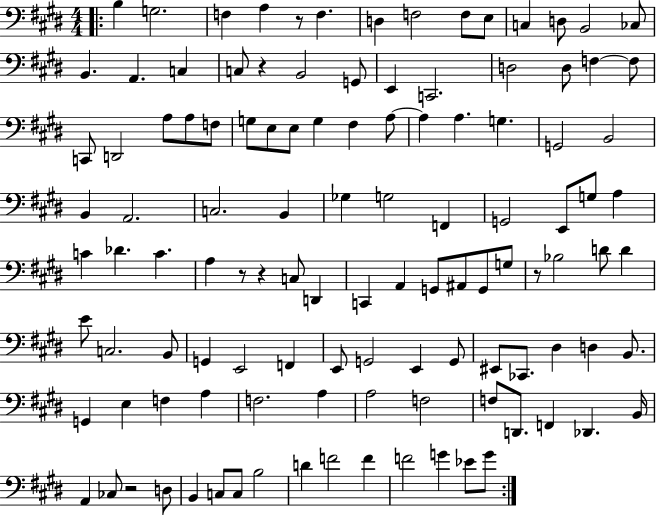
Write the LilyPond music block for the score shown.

{
  \clef bass
  \numericTimeSignature
  \time 4/4
  \key e \major
  \repeat volta 2 { \bar ".|:" b4 g2. | f4 a4 r8 f4. | d4 f2 f8 e8 | c4 d8 b,2 ces8 | \break b,4. a,4. c4 | c8 r4 b,2 g,8 | e,4 c,2. | d2 d8 f4~ f8 | \break c,8 d,2 a8 a8 f8 | g8 e8 e8 g4 fis4 a8~ | a4 a4. g4. | g,2 b,2 | \break b,4 a,2. | c2. b,4 | ges4 g2 f,4 | g,2 e,8 g8 a4 | \break c'4 des'4. c'4. | a4 r8 r4 c8 d,4 | c,4 a,4 g,8 ais,8 g,8 g8 | r8 bes2 d'8 d'4 | \break e'8 c2. b,8 | g,4 e,2 f,4 | e,8 g,2 e,4 g,8 | eis,8 ces,8. dis4 d4 b,8. | \break g,4 e4 f4 a4 | f2. a4 | a2 f2 | f8 d,8. f,4 des,4. b,16 | \break a,4 ces8 r2 d8 | b,4 c8 c8 b2 | d'4 f'2 f'4 | f'2 g'4 ees'8 g'8 | \break }
}